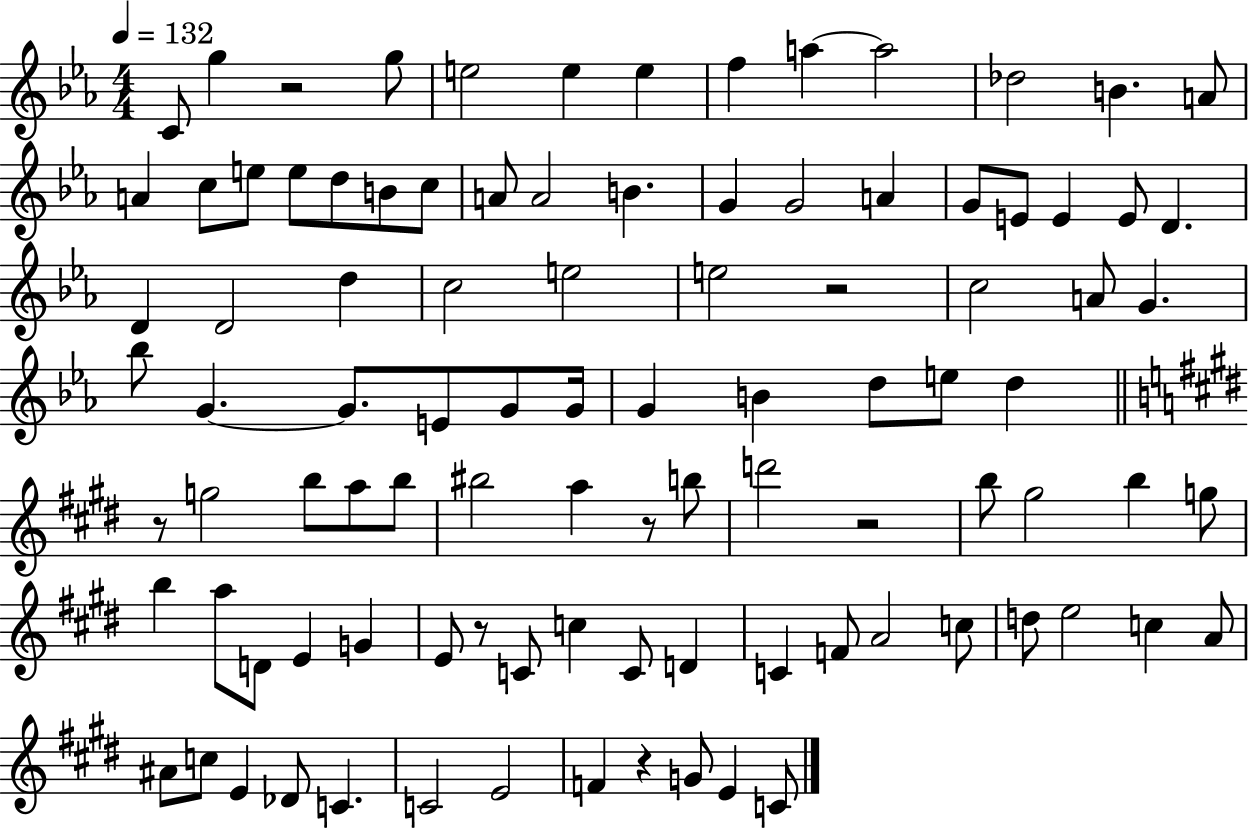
C4/e G5/q R/h G5/e E5/h E5/q E5/q F5/q A5/q A5/h Db5/h B4/q. A4/e A4/q C5/e E5/e E5/e D5/e B4/e C5/e A4/e A4/h B4/q. G4/q G4/h A4/q G4/e E4/e E4/q E4/e D4/q. D4/q D4/h D5/q C5/h E5/h E5/h R/h C5/h A4/e G4/q. Bb5/e G4/q. G4/e. E4/e G4/e G4/s G4/q B4/q D5/e E5/e D5/q R/e G5/h B5/e A5/e B5/e B#5/h A5/q R/e B5/e D6/h R/h B5/e G#5/h B5/q G5/e B5/q A5/e D4/e E4/q G4/q E4/e R/e C4/e C5/q C4/e D4/q C4/q F4/e A4/h C5/e D5/e E5/h C5/q A4/e A#4/e C5/e E4/q Db4/e C4/q. C4/h E4/h F4/q R/q G4/e E4/q C4/e